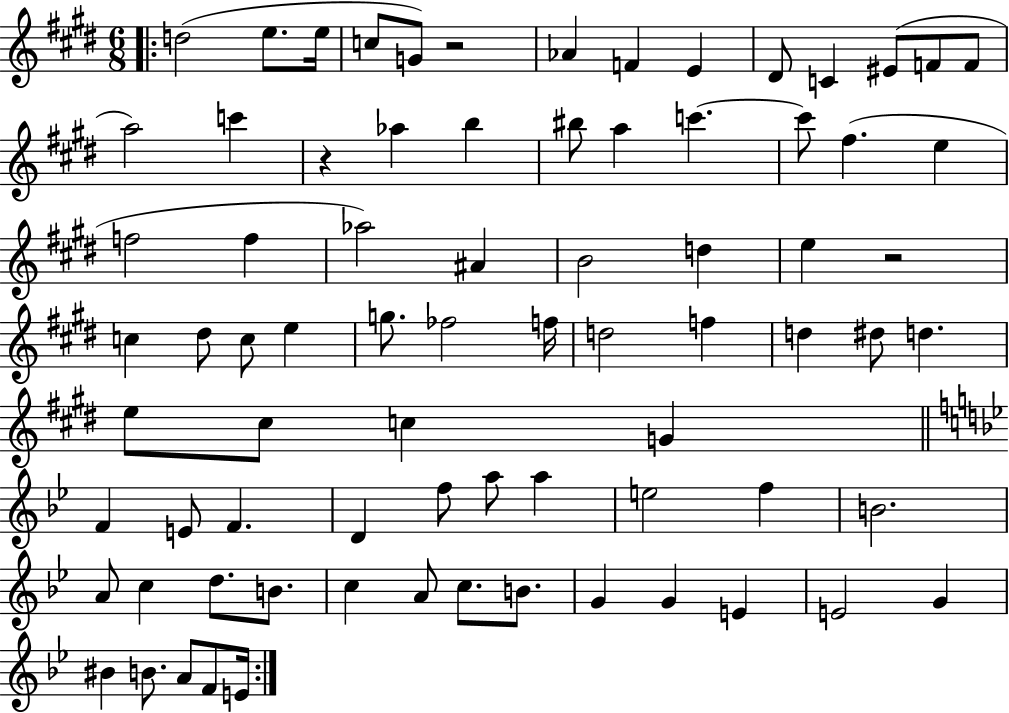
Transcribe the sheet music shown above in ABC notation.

X:1
T:
M:6/8
L:1/8
K:E
|: (=d4 e3/2 e/2 | =c =G) z4 | _A2 =F2 E2 | D =C2 (^E =F =F |
a4) =c'2 | z2 _a2 b2 | ^b a2 =c'3- | =c' (f3 e2 |
=f4 =f2 | _a4) ^A2 | B4 =d2 | e2 z4 |
=c2 d =c e2 | =g3/2 _f4 =f/2 | =d4 =f2 | =d2 ^d =d3 |
e c =c2 =G2 ||
K:Gm
F2 =E F3 | D2 f a a2 | =e4 f2 | =B6 |
A c2 d3/2 =B3/2 | c2 A c3/2 =B3/2 | G2 G2 =E2 | =E4 G2 |
^B2 =B3/2 A F =E/2 :|